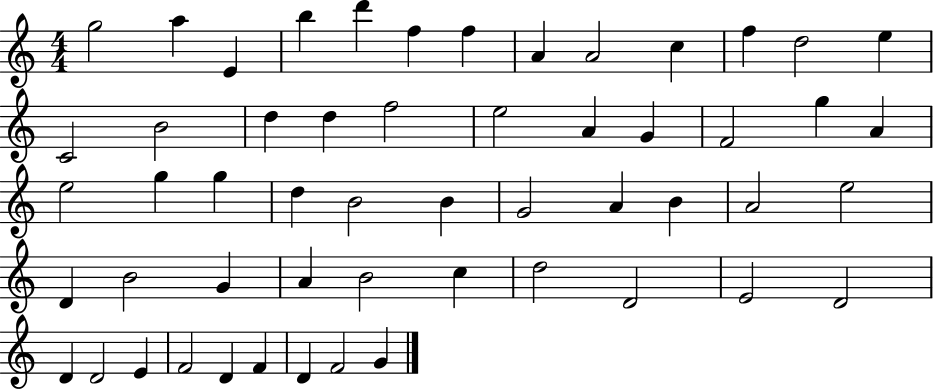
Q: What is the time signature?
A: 4/4